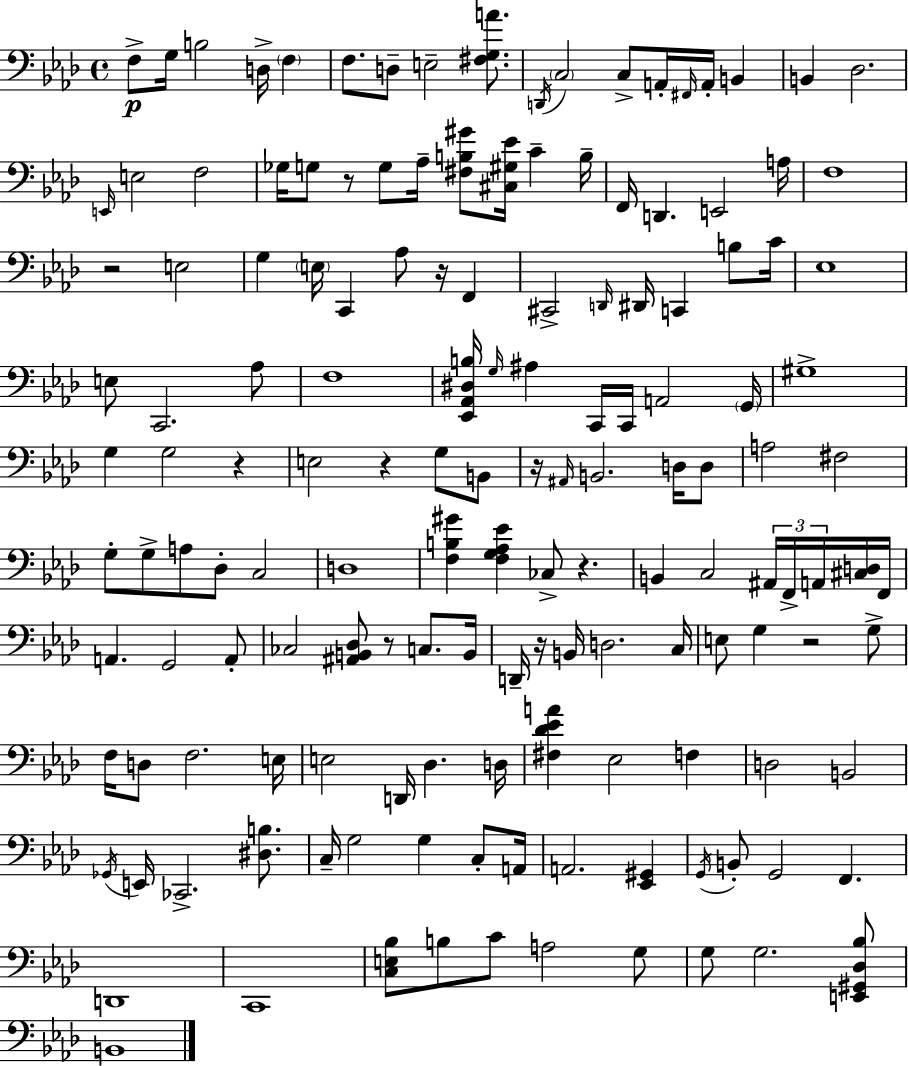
F3/e G3/s B3/h D3/s F3/q F3/e. D3/e E3/h [F#3,G3,A4]/e. {D2/s} C3/h C3/e A2/s {F#2/s} A2/s B2/q B2/q Db3/h. {E2/s} E3/h F3/h Gb3/s G3/e R/e G3/e Ab3/s [F#3,B3,G#4]/e [C#3,G#3,Eb4]/s C4/q B3/s F2/s D2/q. E2/h A3/s F3/w R/h E3/h G3/q E3/s C2/q Ab3/e R/s F2/q C#2/h {D2/s} D#2/s C2/q B3/e C4/s Eb3/w E3/e C2/h. Ab3/e F3/w [Eb2,Ab2,D#3,B3]/s {G3/s} A#3/q C2/s C2/s A2/h G2/s G#3/w G3/q G3/h R/q E3/h R/q G3/e B2/e R/s {A#2/s} B2/h. D3/s D3/e A3/h F#3/h G3/e G3/e A3/e Db3/e C3/h D3/w [F3,B3,G#4]/q [F3,G3,Ab3,Eb4]/q Cb3/e R/q. B2/q C3/h 3(A#2/s F2/s A2/s) [C#3,D3]/s F2/s A2/q. G2/h A2/e Cb3/h [A#2,B2,Db3]/e R/e C3/e. B2/s D2/s R/s B2/s D3/h. C3/s E3/e G3/q R/h G3/e F3/s D3/e F3/h. E3/s E3/h D2/s Db3/q. D3/s [F#3,Db4,Eb4,A4]/q Eb3/h F3/q D3/h B2/h {Gb2/s} E2/s Cb2/h. [D#3,B3]/e. C3/s G3/h G3/q C3/e A2/s A2/h. [Eb2,G#2]/q {G2/s} B2/e G2/h F2/q. D2/w C2/w [C3,E3,Bb3]/e B3/e C4/e A3/h G3/e G3/e G3/h. [E2,G#2,Db3,Bb3]/e B2/w